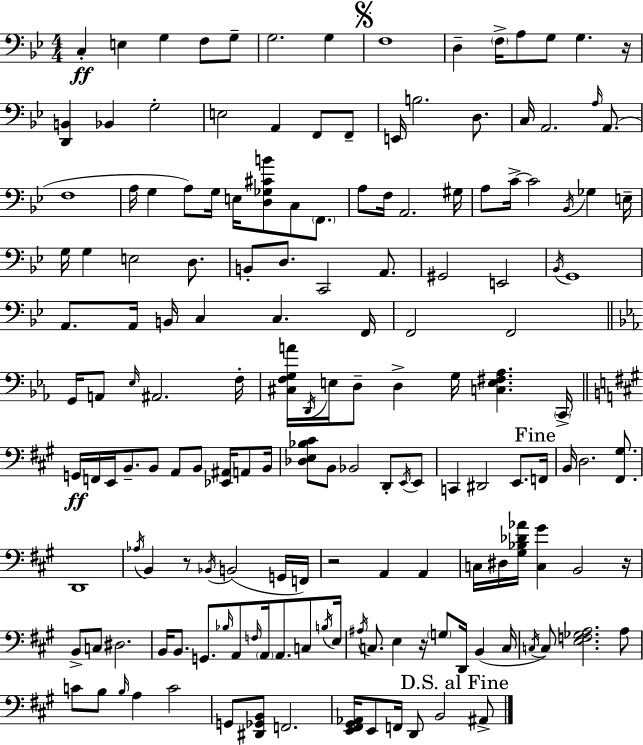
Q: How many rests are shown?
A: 5